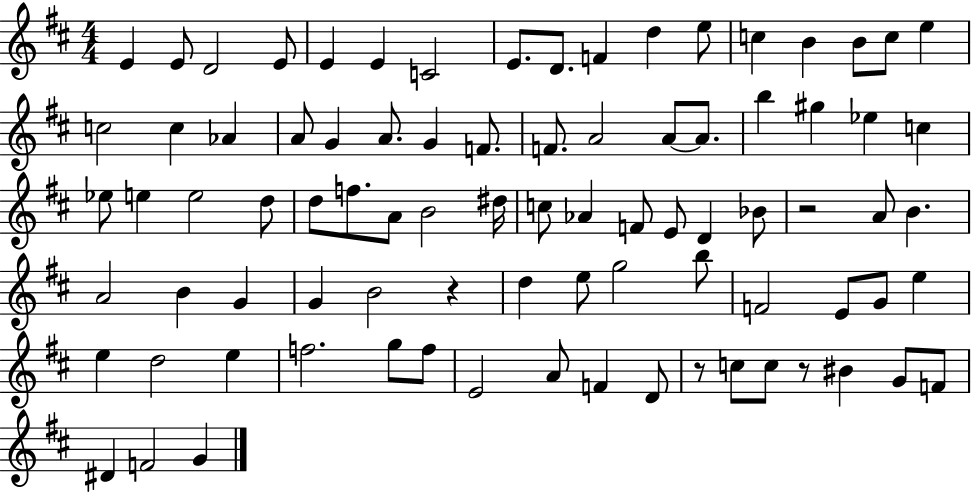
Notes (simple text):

E4/q E4/e D4/h E4/e E4/q E4/q C4/h E4/e. D4/e. F4/q D5/q E5/e C5/q B4/q B4/e C5/e E5/q C5/h C5/q Ab4/q A4/e G4/q A4/e. G4/q F4/e. F4/e. A4/h A4/e A4/e. B5/q G#5/q Eb5/q C5/q Eb5/e E5/q E5/h D5/e D5/e F5/e. A4/e B4/h D#5/s C5/e Ab4/q F4/e E4/e D4/q Bb4/e R/h A4/e B4/q. A4/h B4/q G4/q G4/q B4/h R/q D5/q E5/e G5/h B5/e F4/h E4/e G4/e E5/q E5/q D5/h E5/q F5/h. G5/e F5/e E4/h A4/e F4/q D4/e R/e C5/e C5/e R/e B#4/q G4/e F4/e D#4/q F4/h G4/q